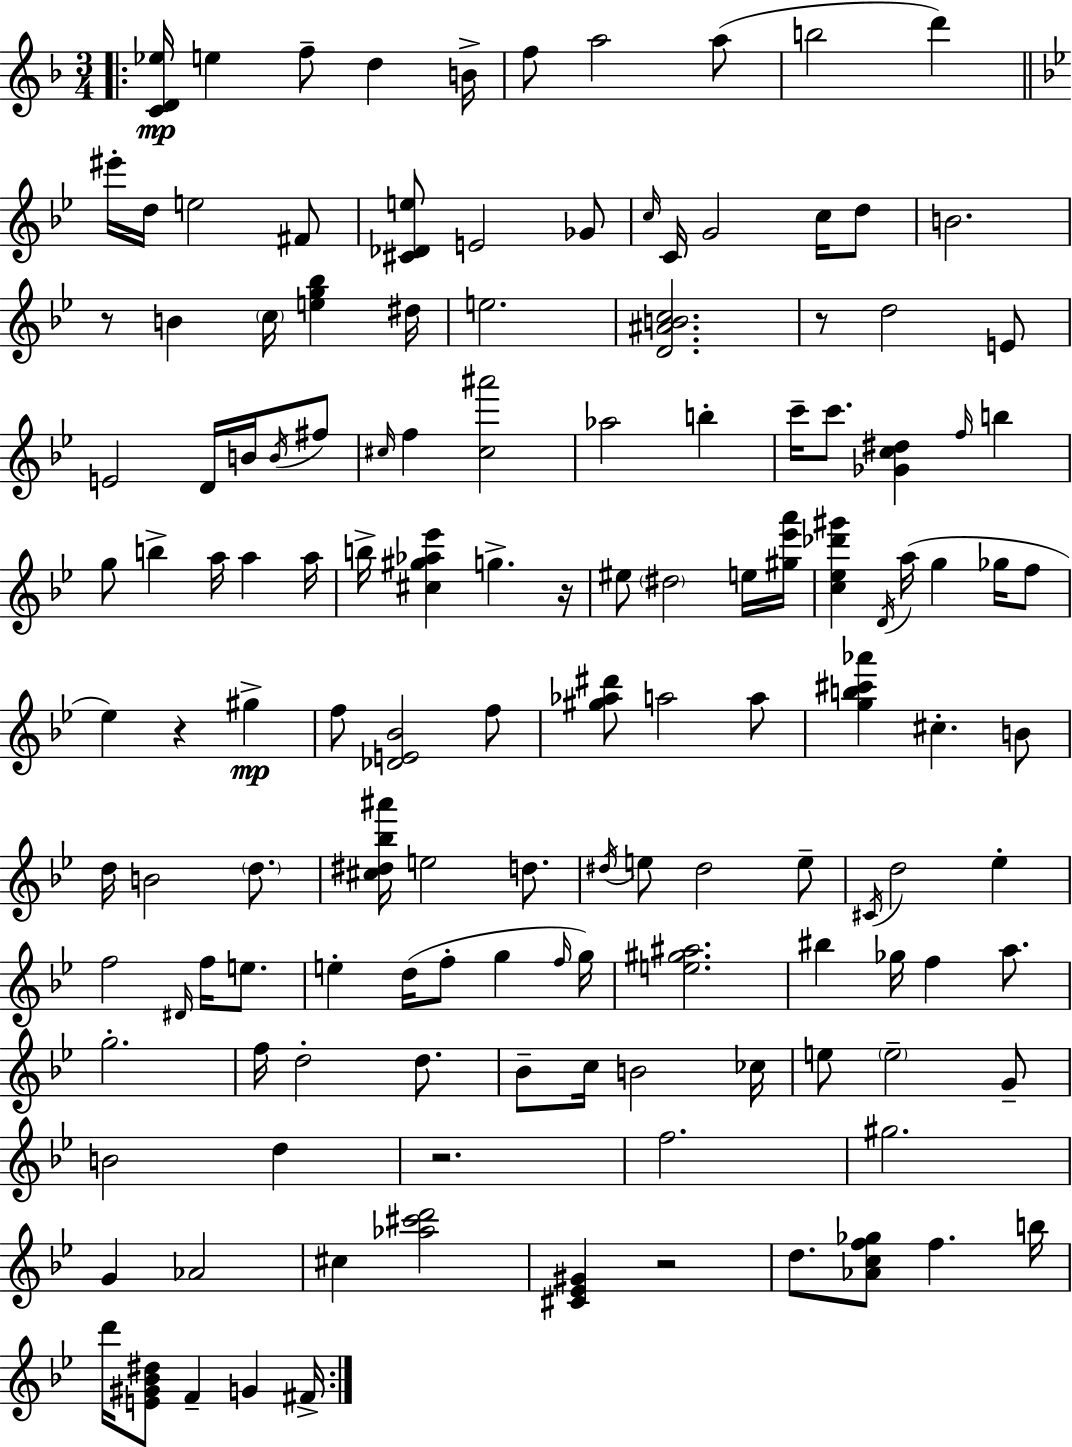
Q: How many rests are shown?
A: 6